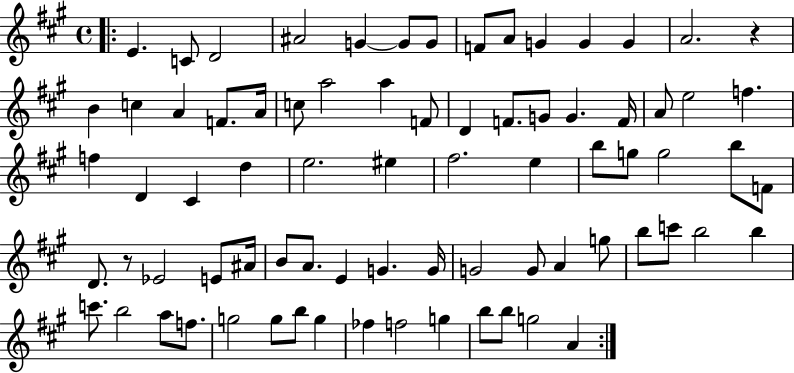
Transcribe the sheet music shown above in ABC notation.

X:1
T:
M:C
L:1/8
K:A
|: E3 =C D4 | ^A4 =G2- =G =G | =F A =G2 =G2 =G2 | A6 z2 |
B2 =c2 A2 =F3/2 A/2 | =c a4 a2 =F | D2 =F3/2 =G =G3 =F/2 | A e4 =f3 |
=f2 D2 C2 d2 | e6 ^e2 | f6 e2 | b =g =g4 b =F |
D3/2 z _E4 =E ^A/2 | B A3/2 E2 =G3 =G/2 | =G4 =G A2 =g | b =c' b4 b2 |
=c'3/2 b4 a =f3/2 | =g4 =g b =g2 | _f2 =f4 =g2 | b b =g4 A2 :|